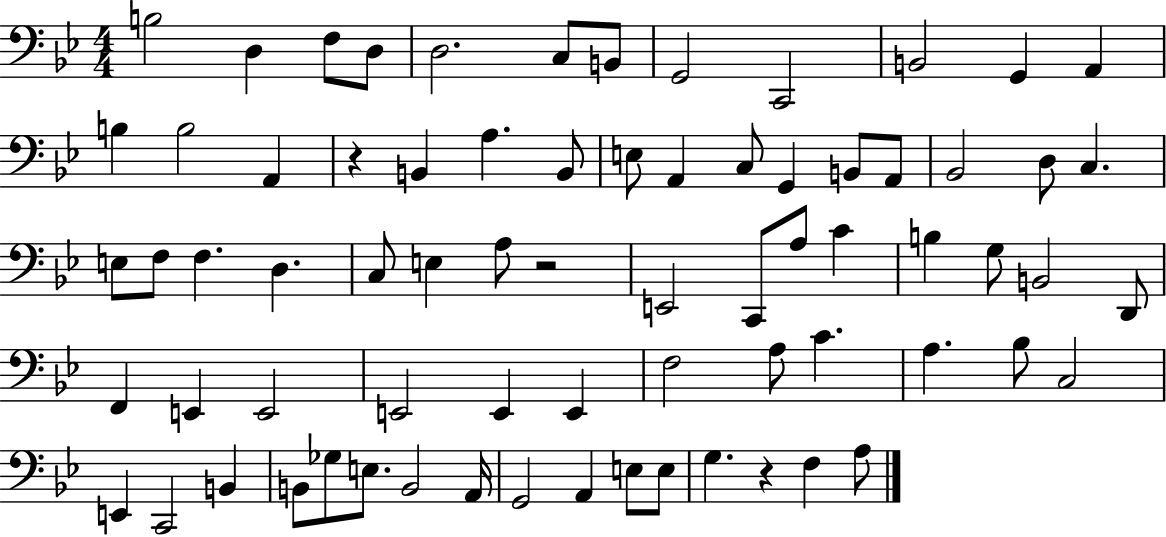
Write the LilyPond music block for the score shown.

{
  \clef bass
  \numericTimeSignature
  \time 4/4
  \key bes \major
  b2 d4 f8 d8 | d2. c8 b,8 | g,2 c,2 | b,2 g,4 a,4 | \break b4 b2 a,4 | r4 b,4 a4. b,8 | e8 a,4 c8 g,4 b,8 a,8 | bes,2 d8 c4. | \break e8 f8 f4. d4. | c8 e4 a8 r2 | e,2 c,8 a8 c'4 | b4 g8 b,2 d,8 | \break f,4 e,4 e,2 | e,2 e,4 e,4 | f2 a8 c'4. | a4. bes8 c2 | \break e,4 c,2 b,4 | b,8 ges8 e8. b,2 a,16 | g,2 a,4 e8 e8 | g4. r4 f4 a8 | \break \bar "|."
}